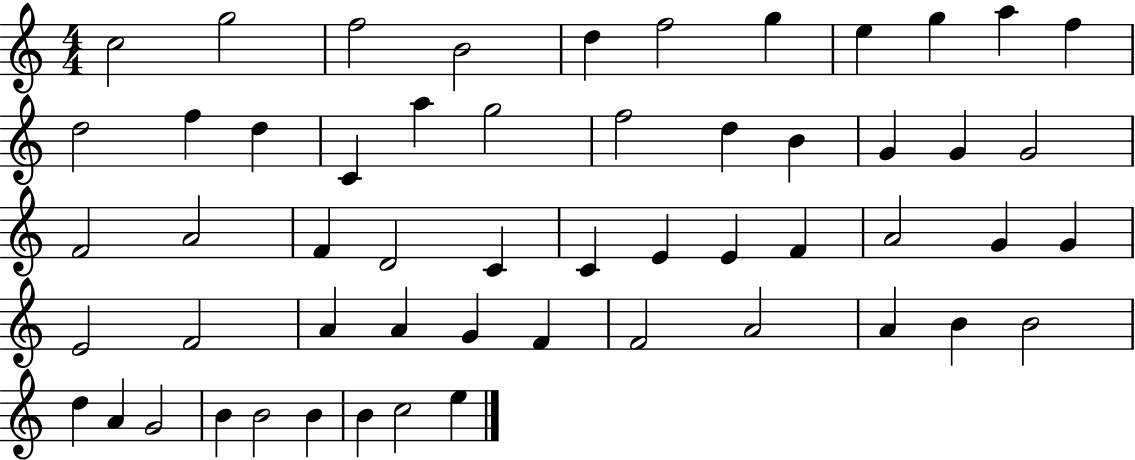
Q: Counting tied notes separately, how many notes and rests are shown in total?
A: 55